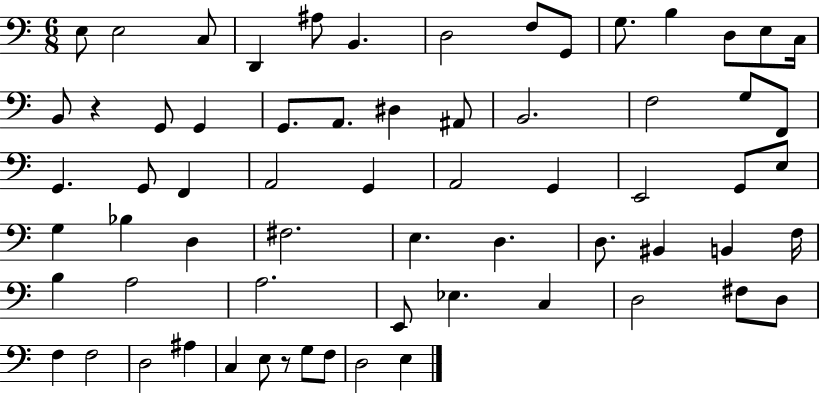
E3/e E3/h C3/e D2/q A#3/e B2/q. D3/h F3/e G2/e G3/e. B3/q D3/e E3/e C3/s B2/e R/q G2/e G2/q G2/e. A2/e. D#3/q A#2/e B2/h. F3/h G3/e F2/e G2/q. G2/e F2/q A2/h G2/q A2/h G2/q E2/h G2/e E3/e G3/q Bb3/q D3/q F#3/h. E3/q. D3/q. D3/e. B#2/q B2/q F3/s B3/q A3/h A3/h. E2/e Eb3/q. C3/q D3/h F#3/e D3/e F3/q F3/h D3/h A#3/q C3/q E3/e R/e G3/e F3/e D3/h E3/q